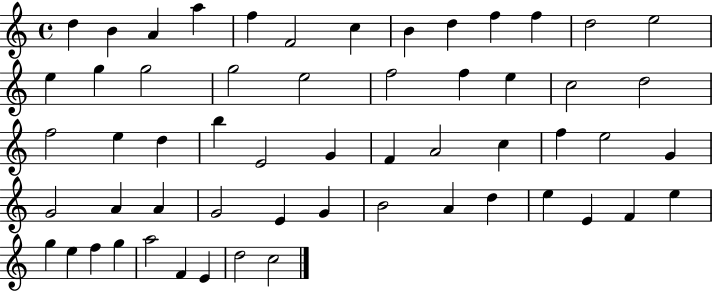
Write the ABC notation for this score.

X:1
T:
M:C
L:1/8
K:C
d2 B2 A2 a2 | f2 F4 c2 | B2 d2 f2 f2 | d4 e4 |
e2 g2 g4 | g4 e4 | f4 f2 e2 | c4 d4 |
f4 e2 d2 | b2 E4 G2 | F2 A4 c2 | f2 e4 G2 |
G4 A2 A2 | G4 E2 G2 | B4 A2 d2 | e2 E2 F2 e2 |
g2 e2 f2 g2 | a4 F2 E2 | d4 c4 |]